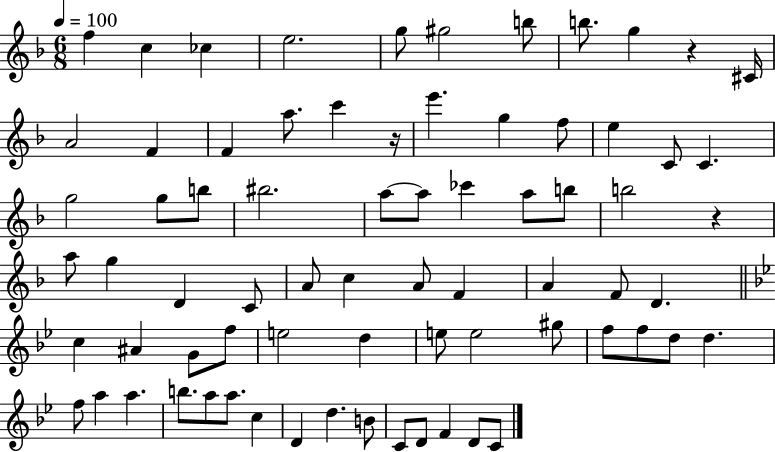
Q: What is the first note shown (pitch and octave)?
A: F5